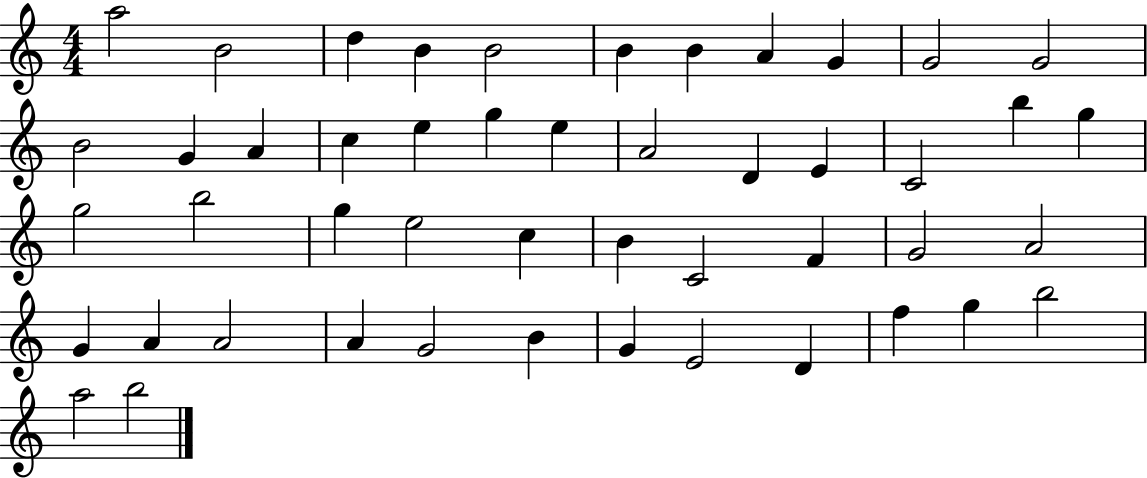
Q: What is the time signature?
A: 4/4